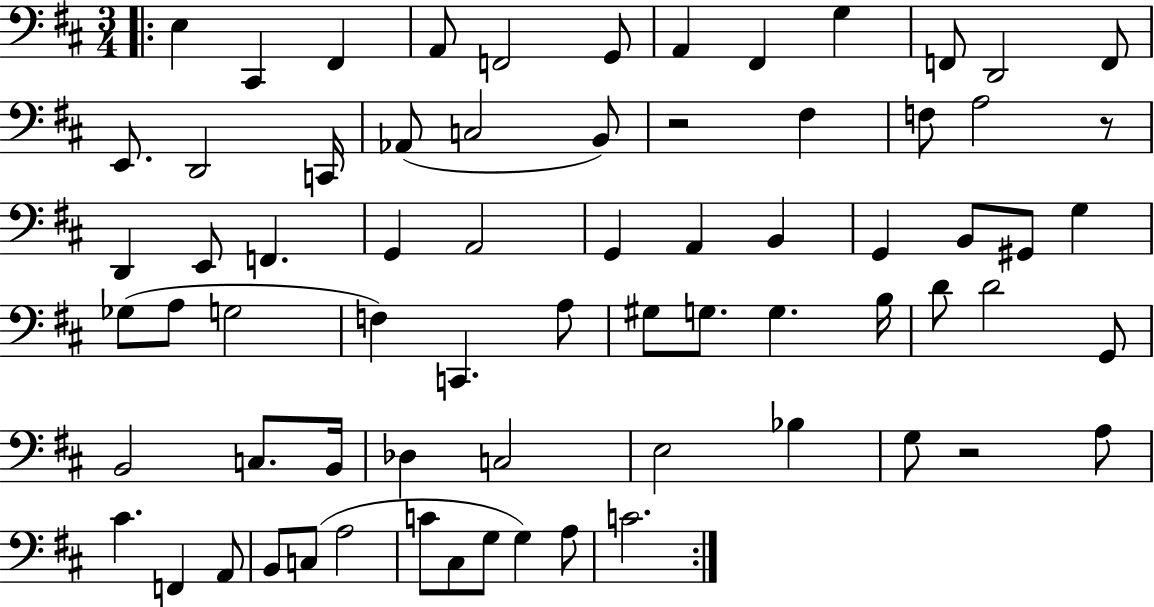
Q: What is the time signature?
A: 3/4